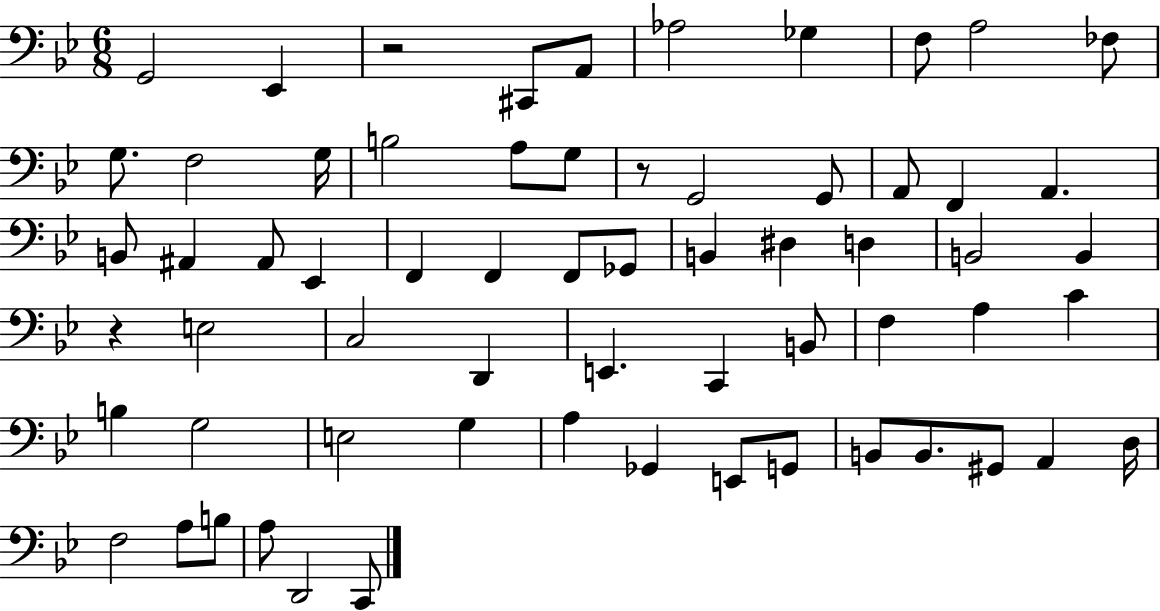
G2/h Eb2/q R/h C#2/e A2/e Ab3/h Gb3/q F3/e A3/h Fb3/e G3/e. F3/h G3/s B3/h A3/e G3/e R/e G2/h G2/e A2/e F2/q A2/q. B2/e A#2/q A#2/e Eb2/q F2/q F2/q F2/e Gb2/e B2/q D#3/q D3/q B2/h B2/q R/q E3/h C3/h D2/q E2/q. C2/q B2/e F3/q A3/q C4/q B3/q G3/h E3/h G3/q A3/q Gb2/q E2/e G2/e B2/e B2/e. G#2/e A2/q D3/s F3/h A3/e B3/e A3/e D2/h C2/e